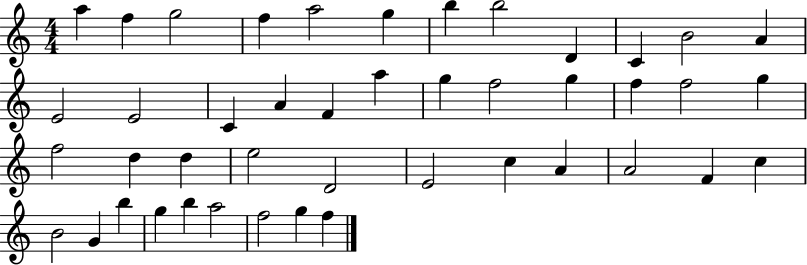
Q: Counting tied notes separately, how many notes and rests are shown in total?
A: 44